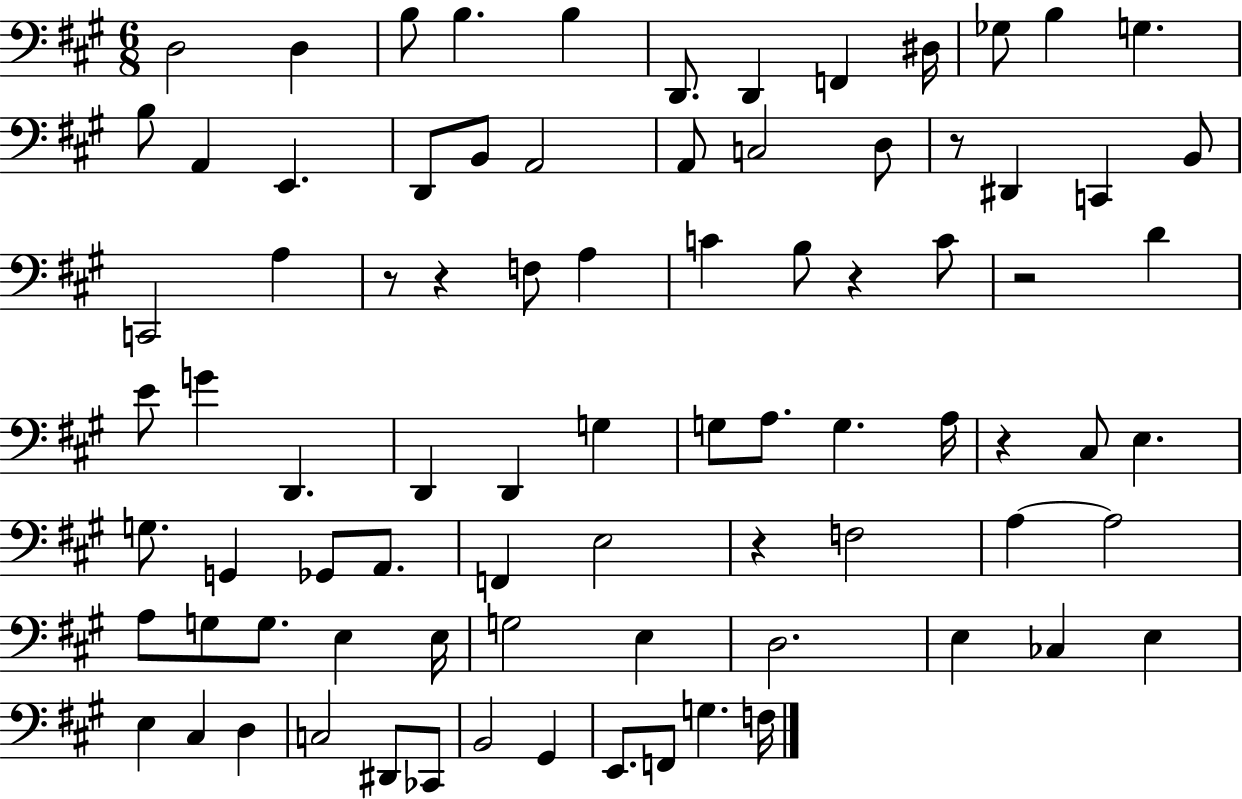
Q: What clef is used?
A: bass